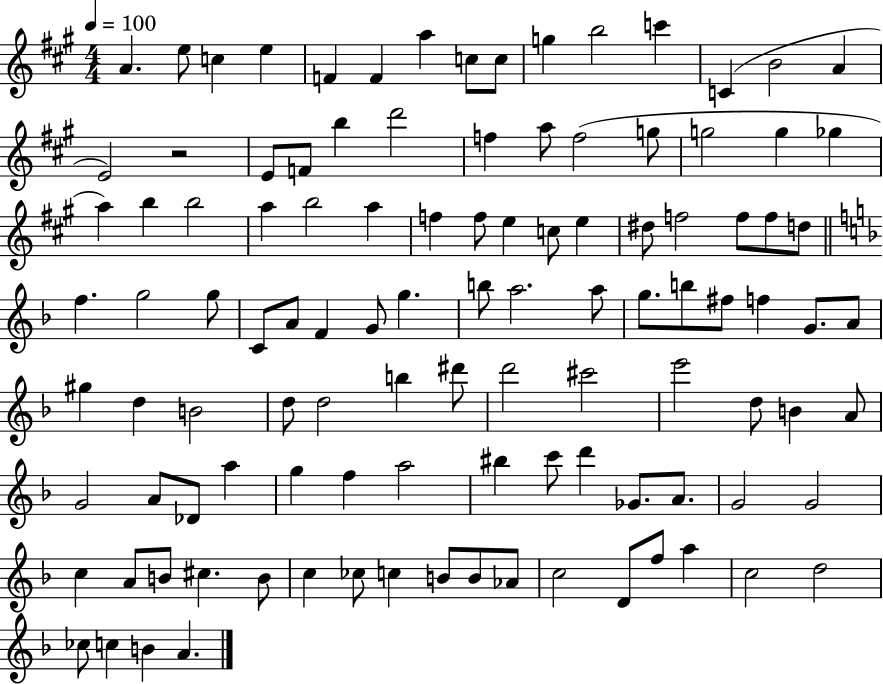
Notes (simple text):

A4/q. E5/e C5/q E5/q F4/q F4/q A5/q C5/e C5/e G5/q B5/h C6/q C4/q B4/h A4/q E4/h R/h E4/e F4/e B5/q D6/h F5/q A5/e F5/h G5/e G5/h G5/q Gb5/q A5/q B5/q B5/h A5/q B5/h A5/q F5/q F5/e E5/q C5/e E5/q D#5/e F5/h F5/e F5/e D5/e F5/q. G5/h G5/e C4/e A4/e F4/q G4/e G5/q. B5/e A5/h. A5/e G5/e. B5/e F#5/e F5/q G4/e. A4/e G#5/q D5/q B4/h D5/e D5/h B5/q D#6/e D6/h C#6/h E6/h D5/e B4/q A4/e G4/h A4/e Db4/e A5/q G5/q F5/q A5/h B#5/q C6/e D6/q Gb4/e. A4/e. G4/h G4/h C5/q A4/e B4/e C#5/q. B4/e C5/q Cb5/e C5/q B4/e B4/e Ab4/e C5/h D4/e F5/e A5/q C5/h D5/h Cb5/e C5/q B4/q A4/q.